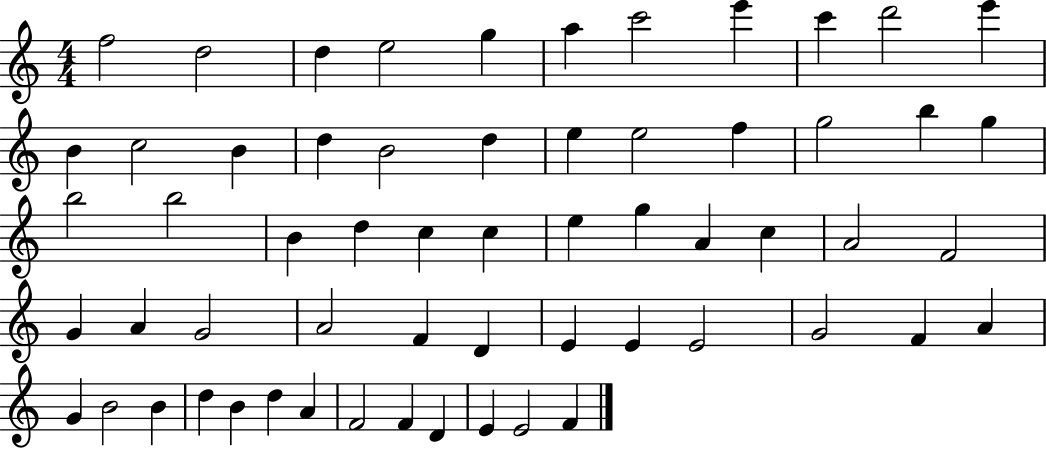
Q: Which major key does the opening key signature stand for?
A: C major